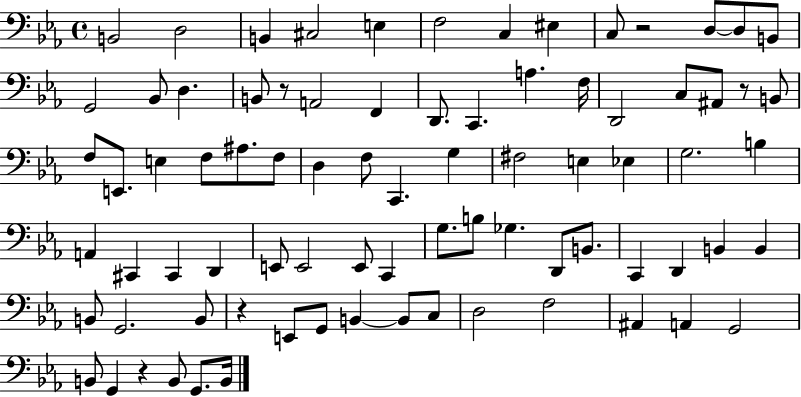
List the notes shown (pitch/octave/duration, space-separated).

B2/h D3/h B2/q C#3/h E3/q F3/h C3/q E#3/q C3/e R/h D3/e D3/e B2/e G2/h Bb2/e D3/q. B2/e R/e A2/h F2/q D2/e. C2/q. A3/q. F3/s D2/h C3/e A#2/e R/e B2/e F3/e E2/e. E3/q F3/e A#3/e. F3/e D3/q F3/e C2/q. G3/q F#3/h E3/q Eb3/q G3/h. B3/q A2/q C#2/q C#2/q D2/q E2/e E2/h E2/e C2/q G3/e. B3/e Gb3/q. D2/e B2/e. C2/q D2/q B2/q B2/q B2/e G2/h. B2/e R/q E2/e G2/e B2/q B2/e C3/e D3/h F3/h A#2/q A2/q G2/h B2/e G2/q R/q B2/e G2/e. B2/s